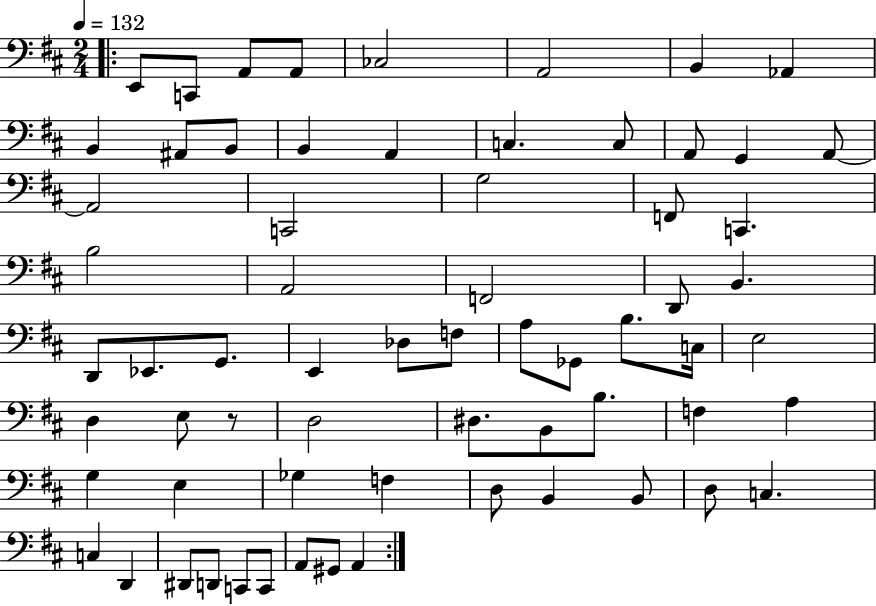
X:1
T:
M:2/4
L:1/8
Q:1/4=132
K:D clef=bass
|: E,, =C,, A,, A,, | _C,4 | A,,4 | B,,2 _A,,2 |
B,,2 ^A,, B,, | B,,2 A,,2 | =C,3 =C, | A,, G,,2 A,,- |
A,,4 | =C,,4 | G,4 | =F,, =C,,3 |
B,4 | A,,4 | =F,,4 | D,, B,,3 |
D,, _E,,3/2 G,,3/2 | E,,2 _D, =F, | A, _G,, B,3/2 =C,/2 | E,4 |
D,2 E, z | D,4 | ^D,3/2 B,, B,3/2 | =F,2 A,2 |
G,2 E,2 | _G,2 =F,2 | D, B,,2 B,, | D, =C,3 |
=C,2 D,,2 | ^D,, =D,, =C,, =C,, | A,, ^G,, A,,2 :|